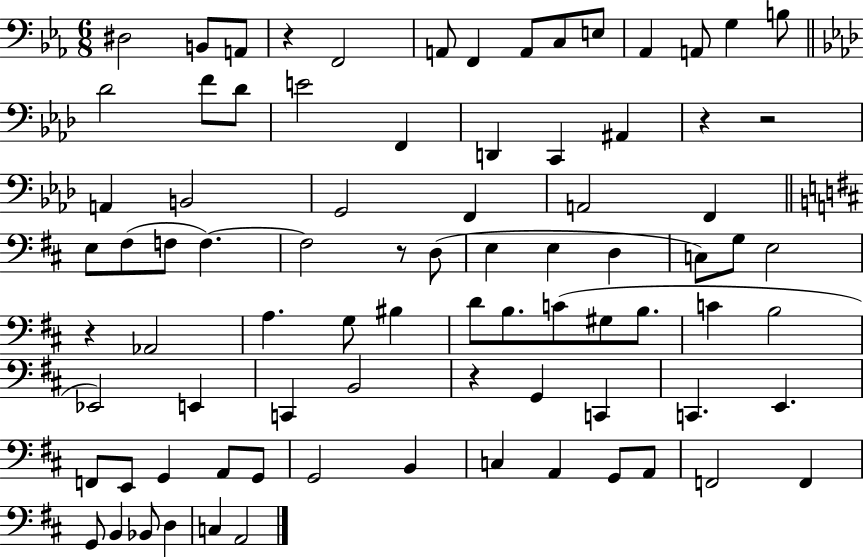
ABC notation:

X:1
T:
M:6/8
L:1/8
K:Eb clef=bass
^D,4 =B,, =A,, | z2 F,,4 | =A,, F,,2 =A,, C, =E, | A,,2 =A,, G,2 =B, ||
K:Ab clef=bass
D4 F D | =E4 F,,2 | =D,,2 C,,2 ^A,,2 | z2 z4 |
=A,,2 =B,,4 | G,,4 F,,2 | =A,,4 F,,2 ||
K:D clef=bass
E, (F, =F, =F,3-) | =F,4 z (D, | E,2 E,2 D,2 | =C,) G, E,4 |
z2 _A,,4 | A,3 G, ^B,2 | D B,3/2 (=C ^G, B,3/2 | =C2 B,4 |
_E,,4) =E,,2 | =C,,2 B,,4 | z2 G,,2 =C,,2 | =C,,3 E,,3 |
=F,, E,, G,,2 A,, G,, | G,,4 B,,2 | =C,2 A,,2 G,, A,, | =F,,4 =F,,2 |
G,, B,,2 _B,, D,2 | =C,2 A,,4 |]